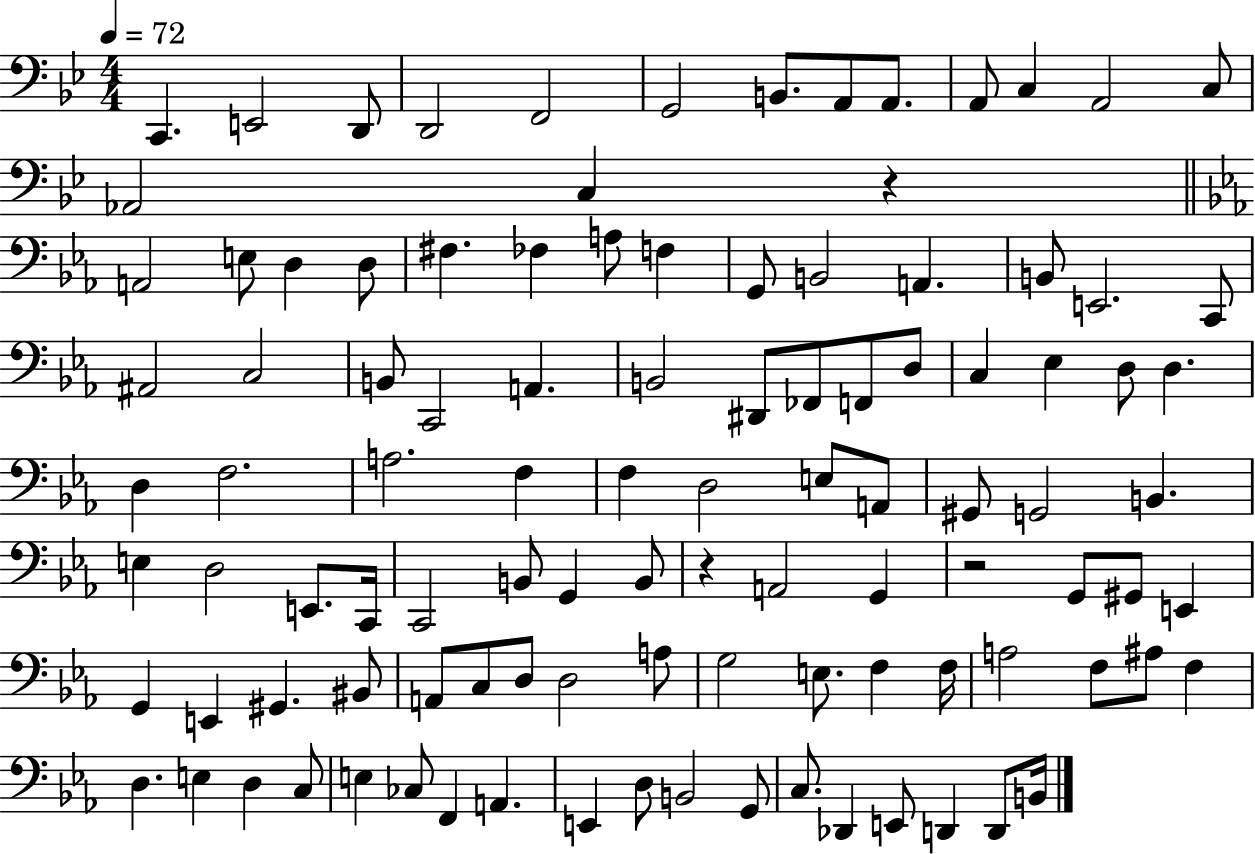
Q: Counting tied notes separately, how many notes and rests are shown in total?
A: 105